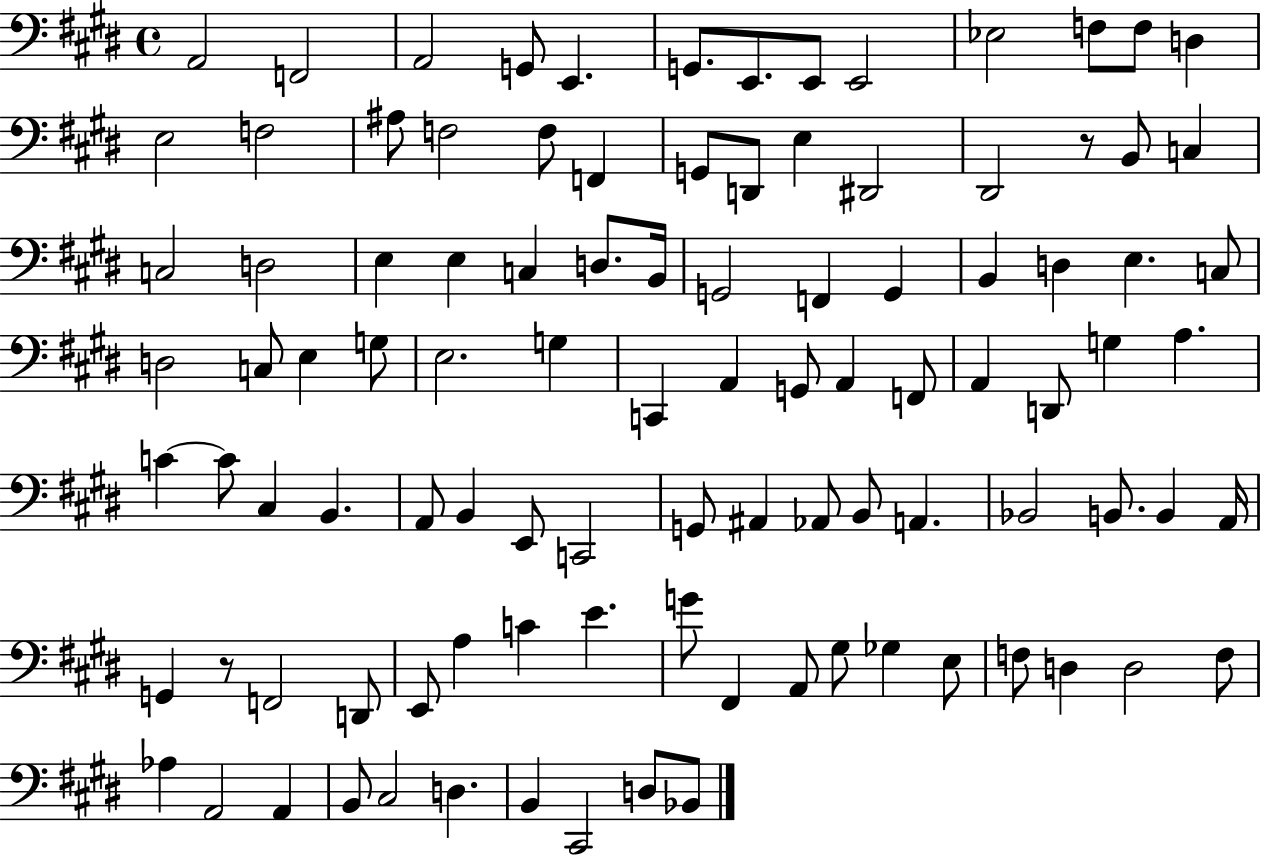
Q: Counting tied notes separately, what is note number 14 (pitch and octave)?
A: E3